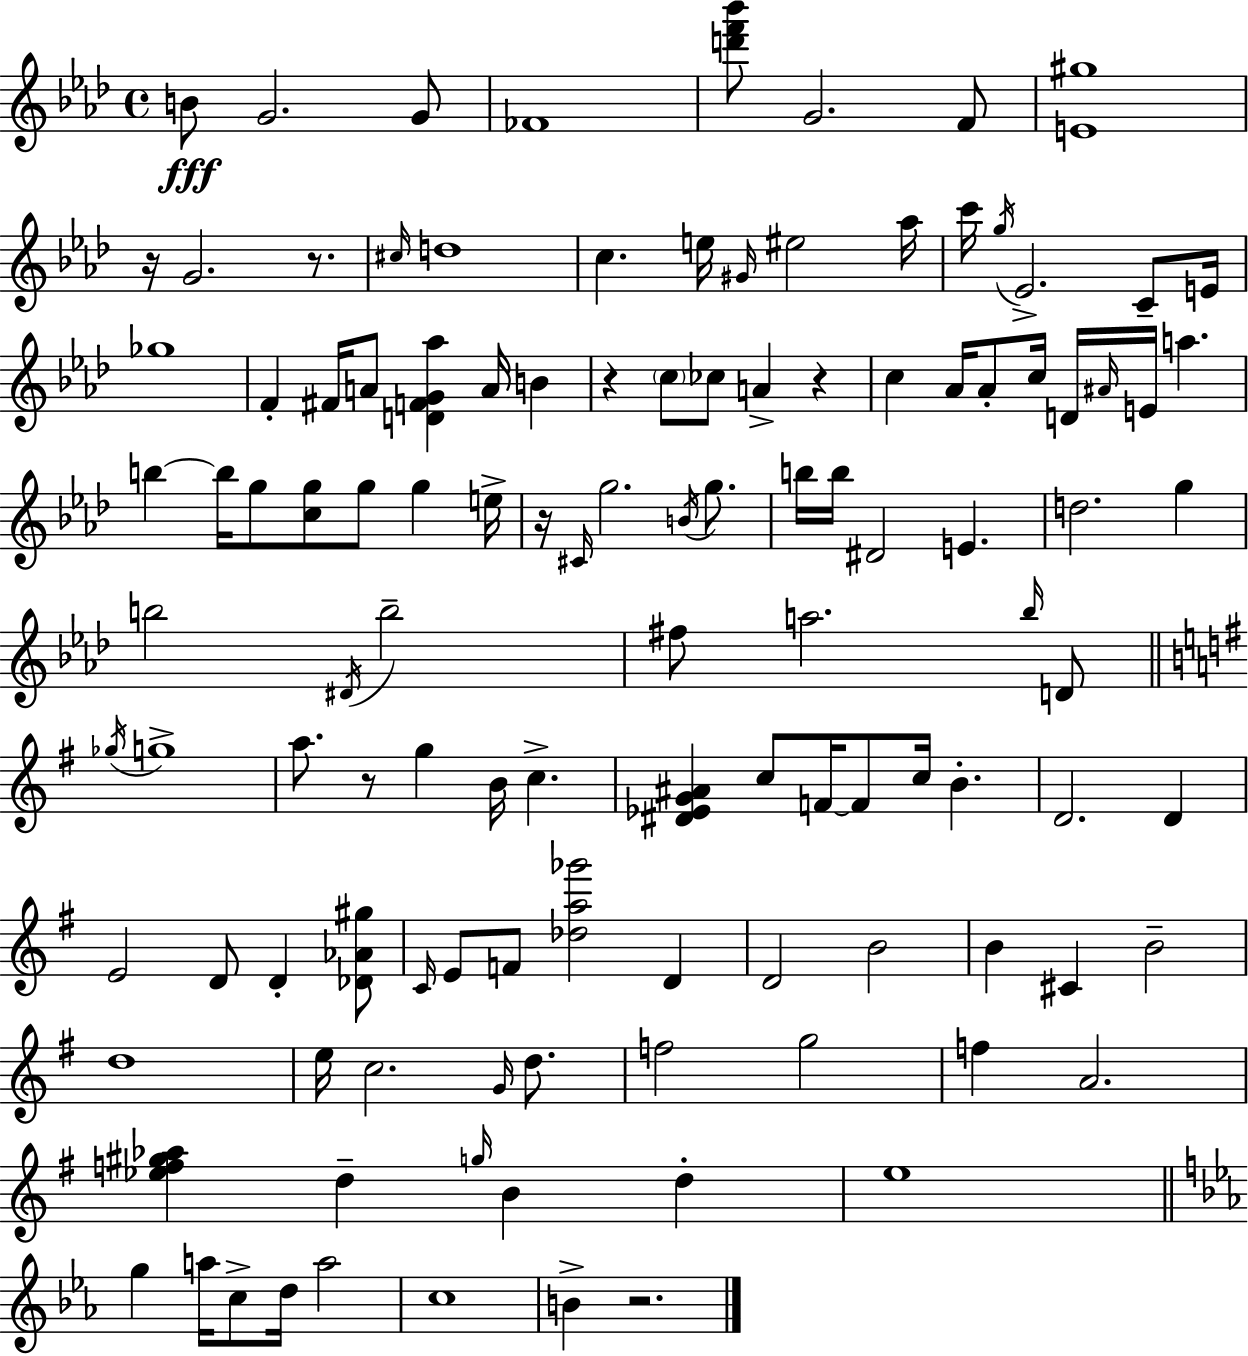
{
  \clef treble
  \time 4/4
  \defaultTimeSignature
  \key f \minor
  b'8\fff g'2. g'8 | fes'1 | <d''' f''' bes'''>8 g'2. f'8 | <e' gis''>1 | \break r16 g'2. r8. | \grace { cis''16 } d''1 | c''4. e''16 \grace { gis'16 } eis''2 aes''16 | c'''16 \acciaccatura { g''16 } ees'2.-> c'8-- e'16 | \break ges''1 | f'4-. fis'16 a'8 <d' f' g' aes''>4 a'16 b'4 | r4 \parenthesize c''8 ces''8 a'4-> r4 | c''4 aes'16 aes'8-. c''16 d'16 \grace { ais'16 } e'16 a''4. | \break b''4~ b''16 g''8 <c'' g''>8 g''8 g''4 e''16-> | r16 \grace { cis'16 } g''2. \acciaccatura { b'16 } g''8. | b''16 b''16 dis'2 e'4. | d''2. g''4 | \break b''2 \acciaccatura { dis'16 } b''2-- | fis''8 a''2. \grace { bes''16 } d'8 | \bar "||" \break \key e \minor \acciaccatura { ges''16 } g''1-> | a''8. r8 g''4 b'16 c''4.-> | <dis' ees' g' ais'>4 c''8 f'16~ f'8 c''16 b'4.-. | d'2. d'4 | \break e'2 d'8 d'4-. <des' aes' gis''>8 | \grace { c'16 } e'8 f'8 <des'' a'' ges'''>2 d'4 | d'2 b'2 | b'4 cis'4 b'2-- | \break d''1 | e''16 c''2. \grace { g'16 } d''8. | f''2 g''2 | f''4 a'2. | \break <ees'' f'' gis'' aes''>4 d''4-- \grace { g''16 } b'4 d''4-. | e''1 | \bar "||" \break \key ees \major g''4 a''16 c''8-> d''16 a''2 | c''1 | b'4-> r2. | \bar "|."
}